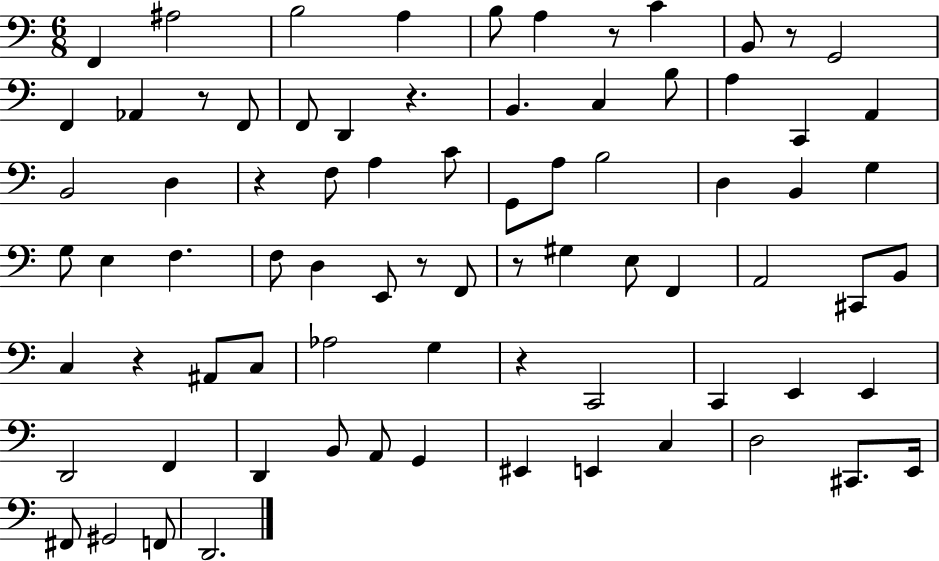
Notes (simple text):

F2/q A#3/h B3/h A3/q B3/e A3/q R/e C4/q B2/e R/e G2/h F2/q Ab2/q R/e F2/e F2/e D2/q R/q. B2/q. C3/q B3/e A3/q C2/q A2/q B2/h D3/q R/q F3/e A3/q C4/e G2/e A3/e B3/h D3/q B2/q G3/q G3/e E3/q F3/q. F3/e D3/q E2/e R/e F2/e R/e G#3/q E3/e F2/q A2/h C#2/e B2/e C3/q R/q A#2/e C3/e Ab3/h G3/q R/q C2/h C2/q E2/q E2/q D2/h F2/q D2/q B2/e A2/e G2/q E#2/q E2/q C3/q D3/h C#2/e. E2/s F#2/e G#2/h F2/e D2/h.